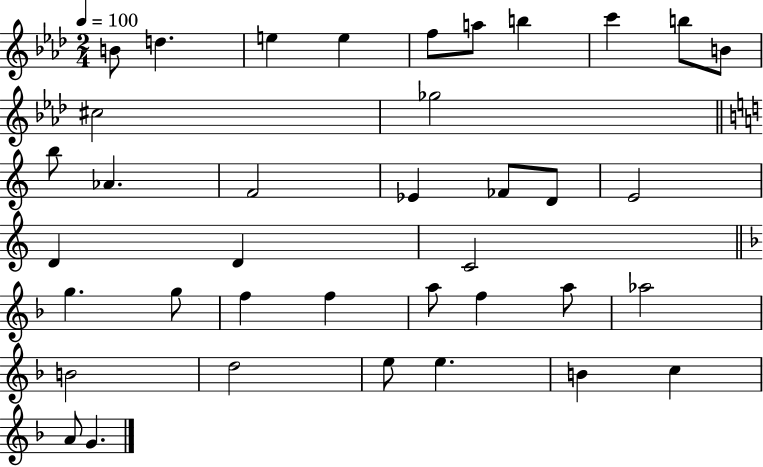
{
  \clef treble
  \numericTimeSignature
  \time 2/4
  \key aes \major
  \tempo 4 = 100
  b'8 d''4. | e''4 e''4 | f''8 a''8 b''4 | c'''4 b''8 b'8 | \break cis''2 | ges''2 | \bar "||" \break \key a \minor b''8 aes'4. | f'2 | ees'4 fes'8 d'8 | e'2 | \break d'4 d'4 | c'2 | \bar "||" \break \key d \minor g''4. g''8 | f''4 f''4 | a''8 f''4 a''8 | aes''2 | \break b'2 | d''2 | e''8 e''4. | b'4 c''4 | \break a'8 g'4. | \bar "|."
}